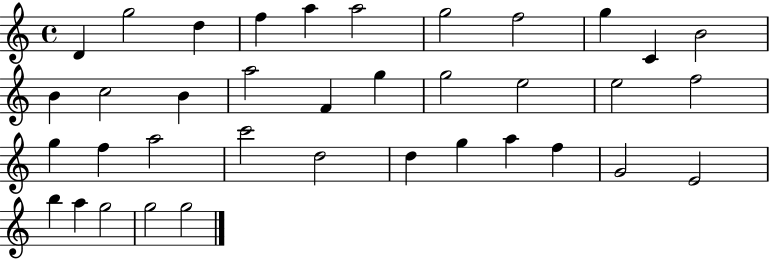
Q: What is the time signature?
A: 4/4